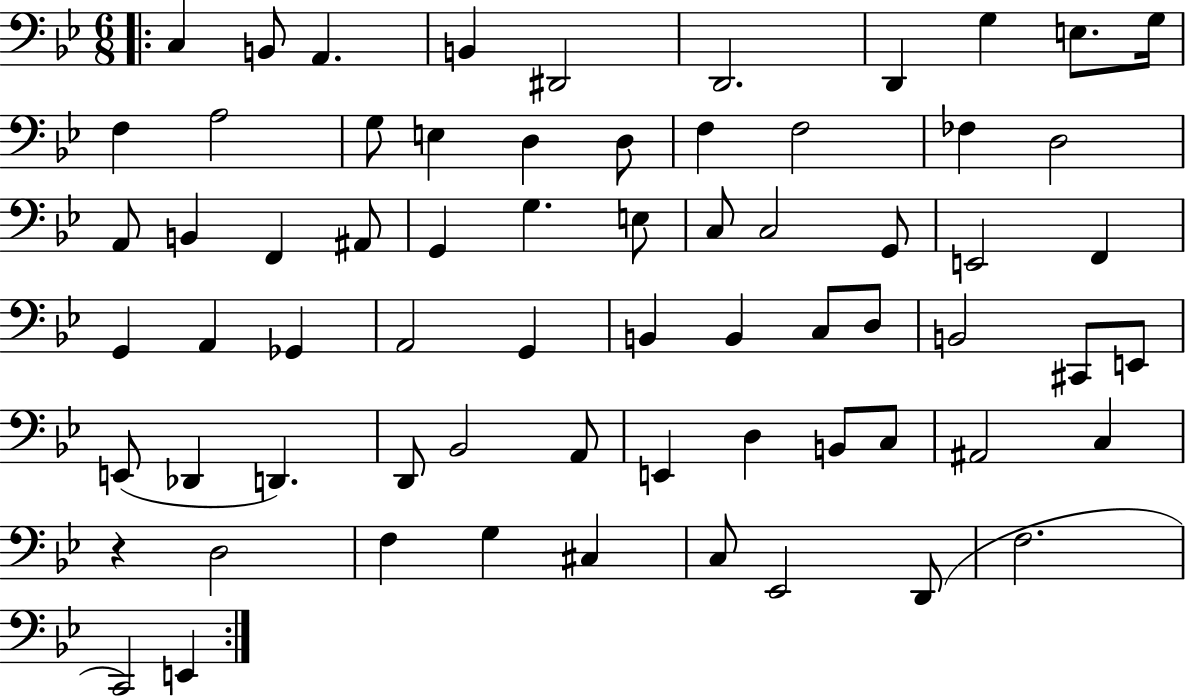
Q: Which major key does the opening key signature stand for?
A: Bb major